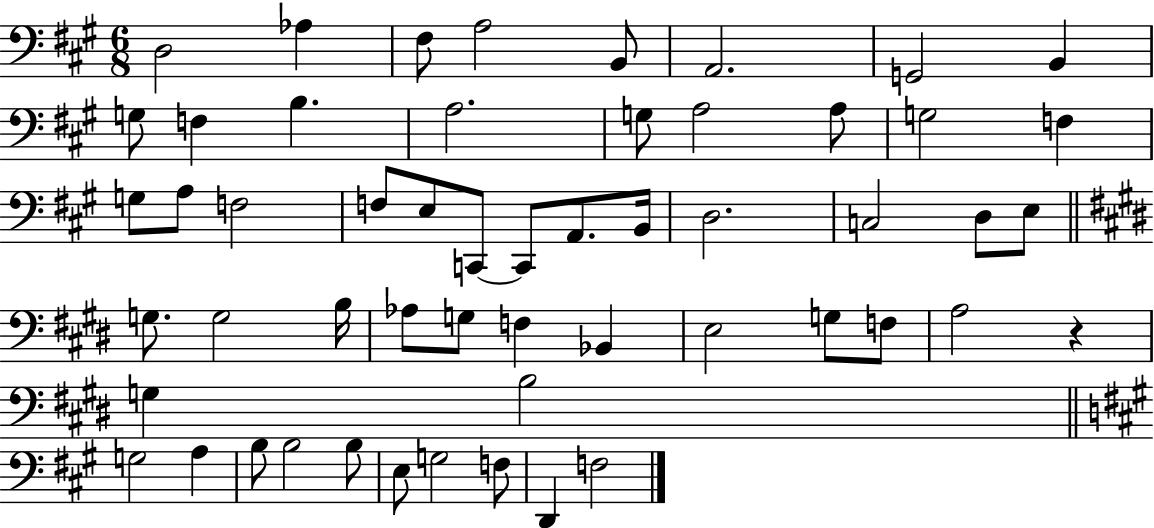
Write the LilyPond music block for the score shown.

{
  \clef bass
  \numericTimeSignature
  \time 6/8
  \key a \major
  d2 aes4 | fis8 a2 b,8 | a,2. | g,2 b,4 | \break g8 f4 b4. | a2. | g8 a2 a8 | g2 f4 | \break g8 a8 f2 | f8 e8 c,8~ c,8 a,8. b,16 | d2. | c2 d8 e8 | \break \bar "||" \break \key e \major g8. g2 b16 | aes8 g8 f4 bes,4 | e2 g8 f8 | a2 r4 | \break g4 b2 | \bar "||" \break \key a \major g2 a4 | b8 b2 b8 | e8 g2 f8 | d,4 f2 | \break \bar "|."
}